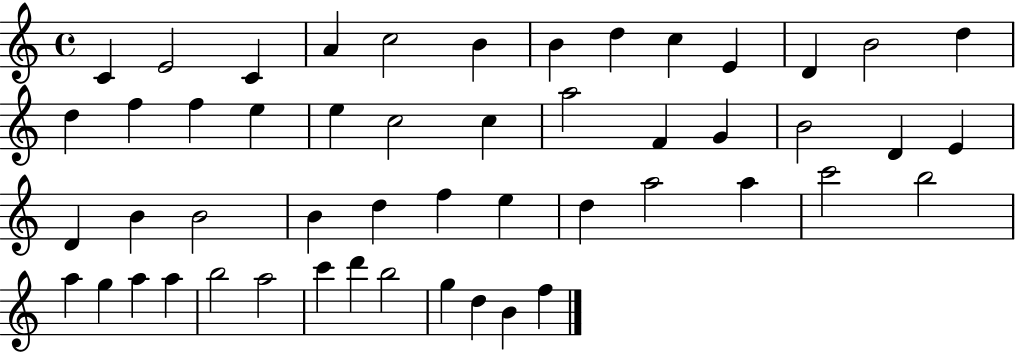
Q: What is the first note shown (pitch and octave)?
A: C4